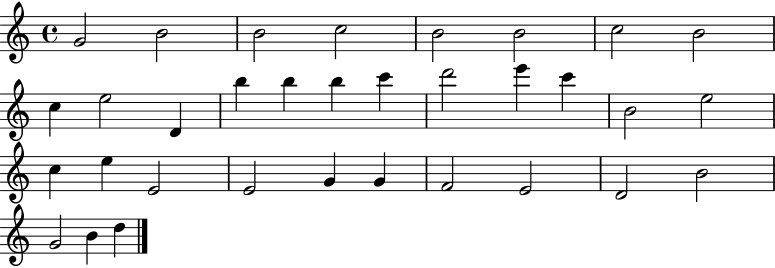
{
  \clef treble
  \time 4/4
  \defaultTimeSignature
  \key c \major
  g'2 b'2 | b'2 c''2 | b'2 b'2 | c''2 b'2 | \break c''4 e''2 d'4 | b''4 b''4 b''4 c'''4 | d'''2 e'''4 c'''4 | b'2 e''2 | \break c''4 e''4 e'2 | e'2 g'4 g'4 | f'2 e'2 | d'2 b'2 | \break g'2 b'4 d''4 | \bar "|."
}